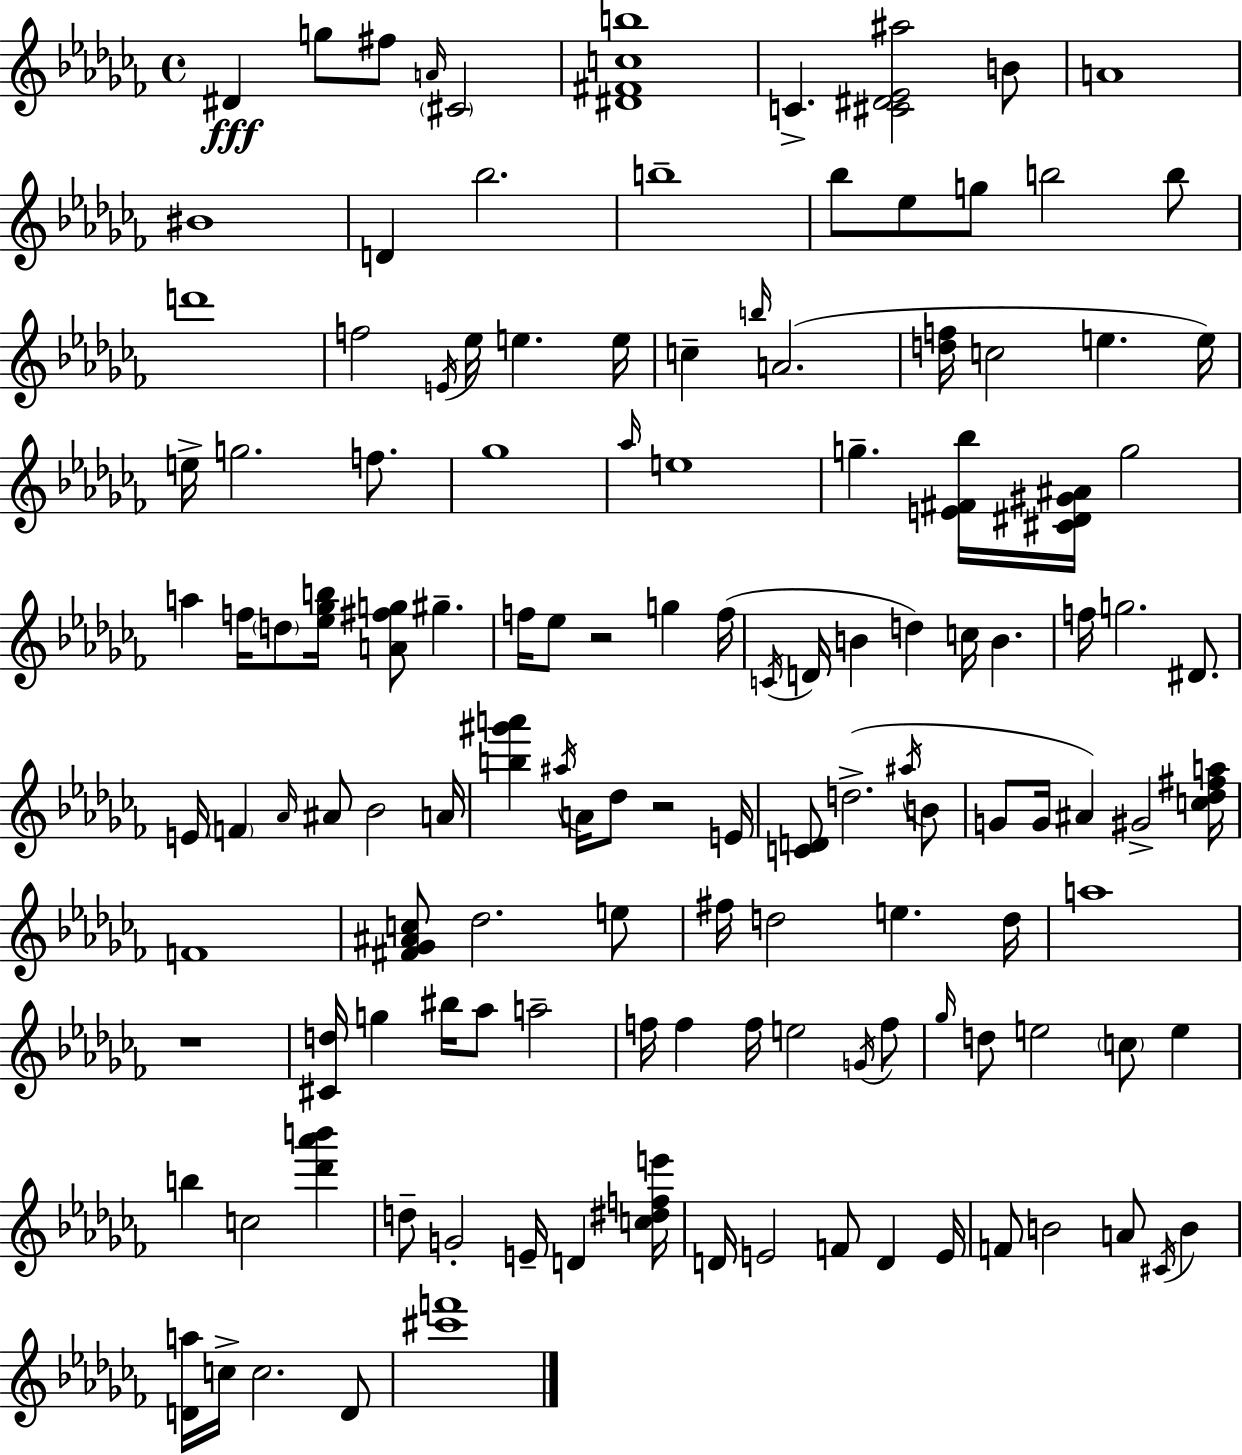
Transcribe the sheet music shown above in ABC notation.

X:1
T:
M:C
L:1/8
K:Abm
!fff!^D2 =g ^f {=A/2} ^C4 | [^D^F=c=b]8 | !accent!=C3 [^C^DE^a]4 =B | =A8 |
^B8 | =D2 b6 | !tenuto!=b8 | b e =g =b4 =b |
=d'8 | =f4 {/=E/2} _e/2 =e3 =e/2 | !tenuto!=c2 {=b/2} (=A6 | [=d=f]/2 =c4 =e3 =e/2) |
!accent!=e/2 =g6 =f3/2 | g8 | {a/2} =e8 | !tenuto!=g3 [=E^Fb]/2 [^C^D^G^A]/2 =g4 |
=a2 =f/2 =d [eg=b]/2 [=A^f=g] !tenuto!^g3 | =f/2 e z4 =g2 (=f/2 | {/=C/2} =D/2 =B2 =d2) =c/2 =B3 | =f/2 =g6 ^D3/2 |
=E/2 =F2 {A/2} ^A B4 =A/2 | [=b^g'=a']2 {/^a/2} =A/2 d z4 =E/2 | [=C=D] (!accent!=d6 {/^a/2} =B | =G =G/2 ^A2) !accent!^G4 [=cd^f=a]/2 |
=F8 | [^FG^A=c] d6 =e | ^f/2 =d4 =e3 =d/2 | =a8 |
z8 | [^C=d]/2 =g2 ^b/2 a !tenuto!=a4 | =f/2 =f2 =f/2 =e4 {/=G/2} =f | {g/2} =d =e4 =c =e2 |
=b2 =c4 [d'a'=b']2 | !tenuto!=d .=G4 !tenuto!=E/2 =D2 [=c^d=f=e']/2 | =D/2 =E4 =F =D2 =E/2 | =F =B4 =A {/^C/2} =B2 |
[=D=a]/2 !accent!=c/2 =c6 =D | [^c'=f']8 |]